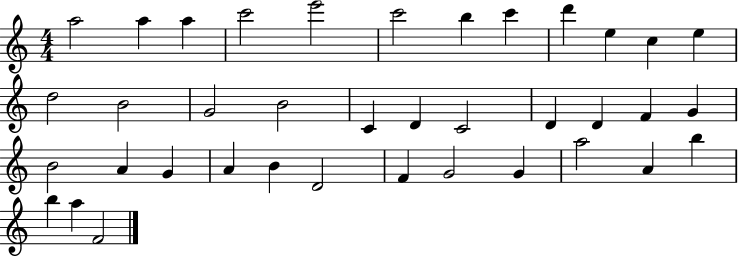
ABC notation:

X:1
T:
M:4/4
L:1/8
K:C
a4 a2 a2 | c'4 e'4 | c'4 b2 c'2 | d'2 e2 c2 e2 |
d4 B4 | G4 B4 | C2 D2 C4 | D2 D2 F2 G2 |
B4 A2 G2 | A2 B2 D4 | F2 G4 G2 | a4 A2 b2 |
b2 a2 F4 |]